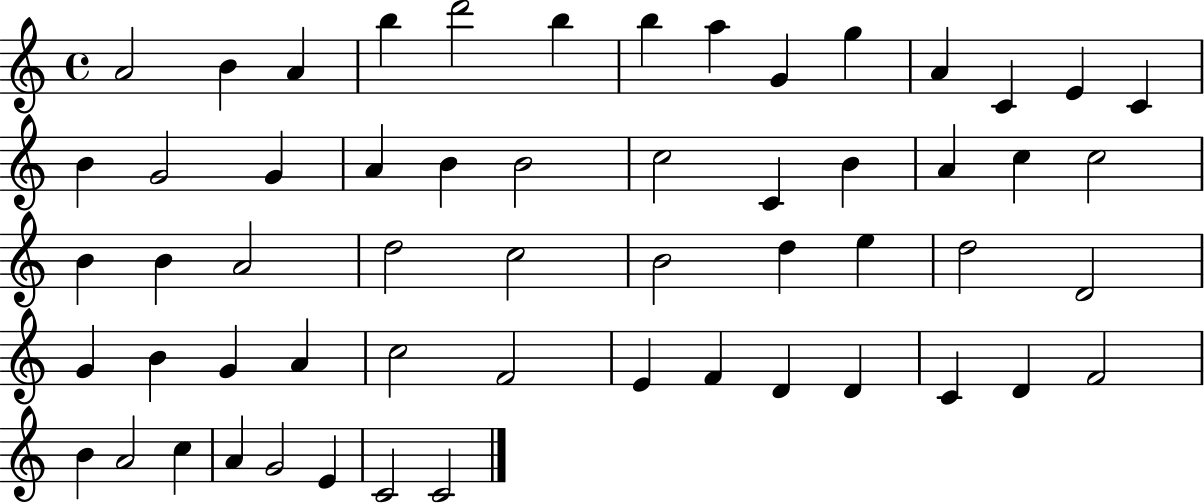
X:1
T:
M:C
L:1/8
K:C
A4 B2 A2 | b2 d'4 b2 | b2 a2 G2 g2 | A2 C2 E2 C2 |
B2 G4 G2 | A2 B2 B4 | c4 C2 B2 | A2 c2 c4 |
B2 B2 A4 | d4 c4 | B4 d2 e2 | d4 D4 |
G2 B2 G2 A2 | c4 F4 | E2 F2 D2 D2 | C2 D2 F4 |
B2 A4 c2 | A2 G4 E2 | C4 C4 |]